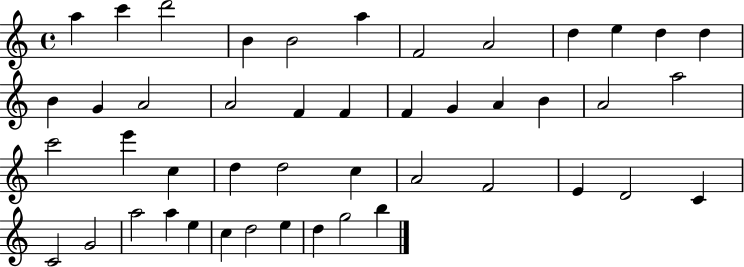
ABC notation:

X:1
T:
M:C
L:1/8
K:C
a2 c'2 d'4 | B2 B4 a2 | F4 A4 | d2 e2 d2 d2 |
B2 G2 A4 | A4 F2 F2 | F2 G2 A2 B2 | A4 a4 |
c'4 e'2 c2 | d2 d4 c2 | A4 F4 | E2 D4 C2 |
C4 G4 | a4 a2 e2 | c2 d4 e2 | d2 g4 b2 |]